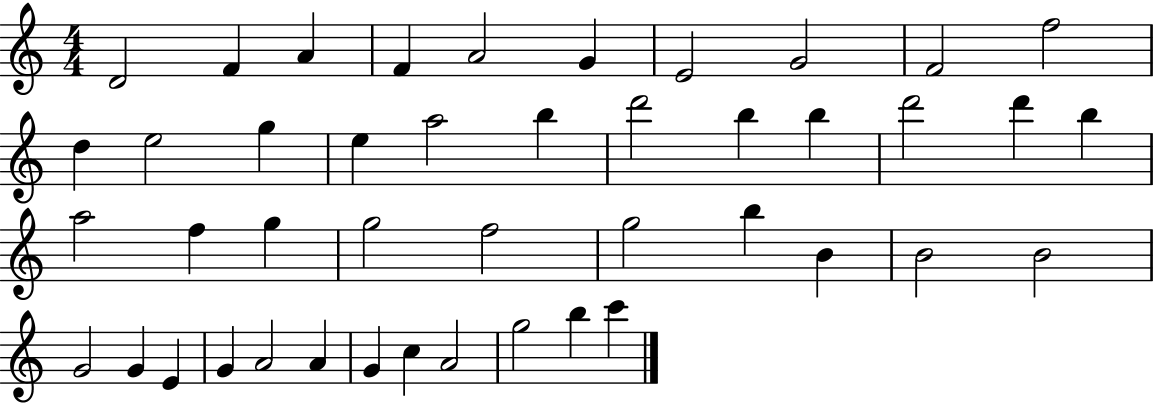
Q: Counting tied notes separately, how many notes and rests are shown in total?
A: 44